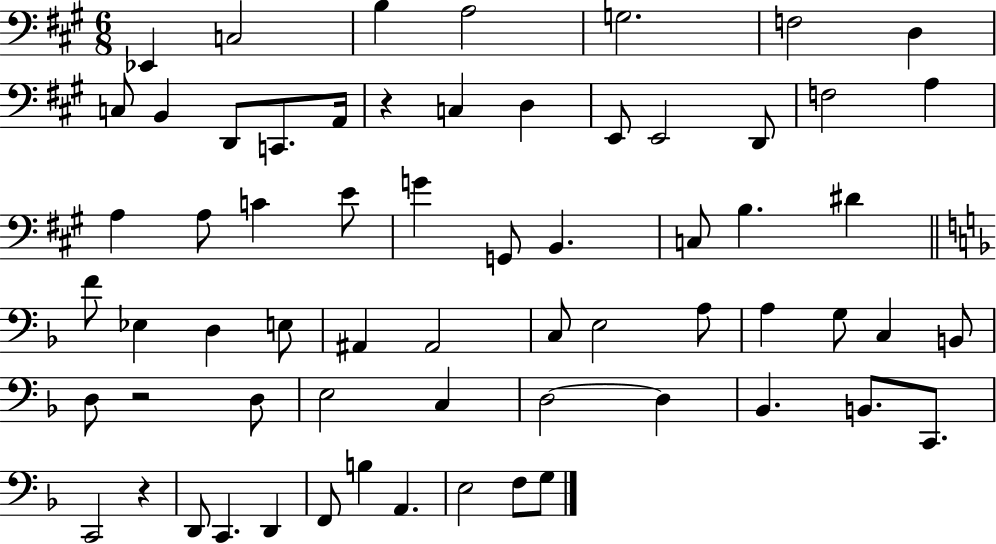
Eb2/q C3/h B3/q A3/h G3/h. F3/h D3/q C3/e B2/q D2/e C2/e. A2/s R/q C3/q D3/q E2/e E2/h D2/e F3/h A3/q A3/q A3/e C4/q E4/e G4/q G2/e B2/q. C3/e B3/q. D#4/q F4/e Eb3/q D3/q E3/e A#2/q A#2/h C3/e E3/h A3/e A3/q G3/e C3/q B2/e D3/e R/h D3/e E3/h C3/q D3/h D3/q Bb2/q. B2/e. C2/e. C2/h R/q D2/e C2/q. D2/q F2/e B3/q A2/q. E3/h F3/e G3/e